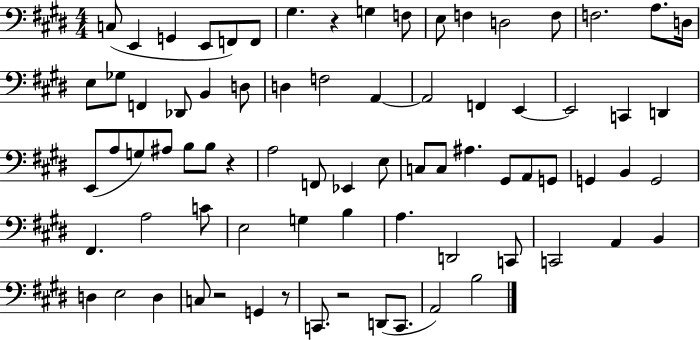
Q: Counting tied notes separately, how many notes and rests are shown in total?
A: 77